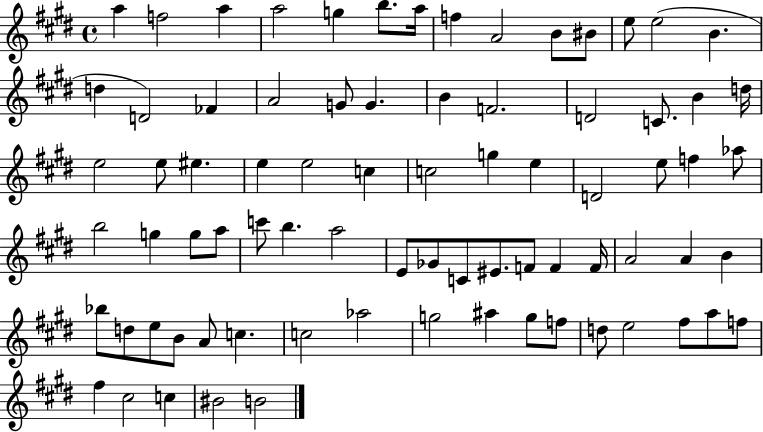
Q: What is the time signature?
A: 4/4